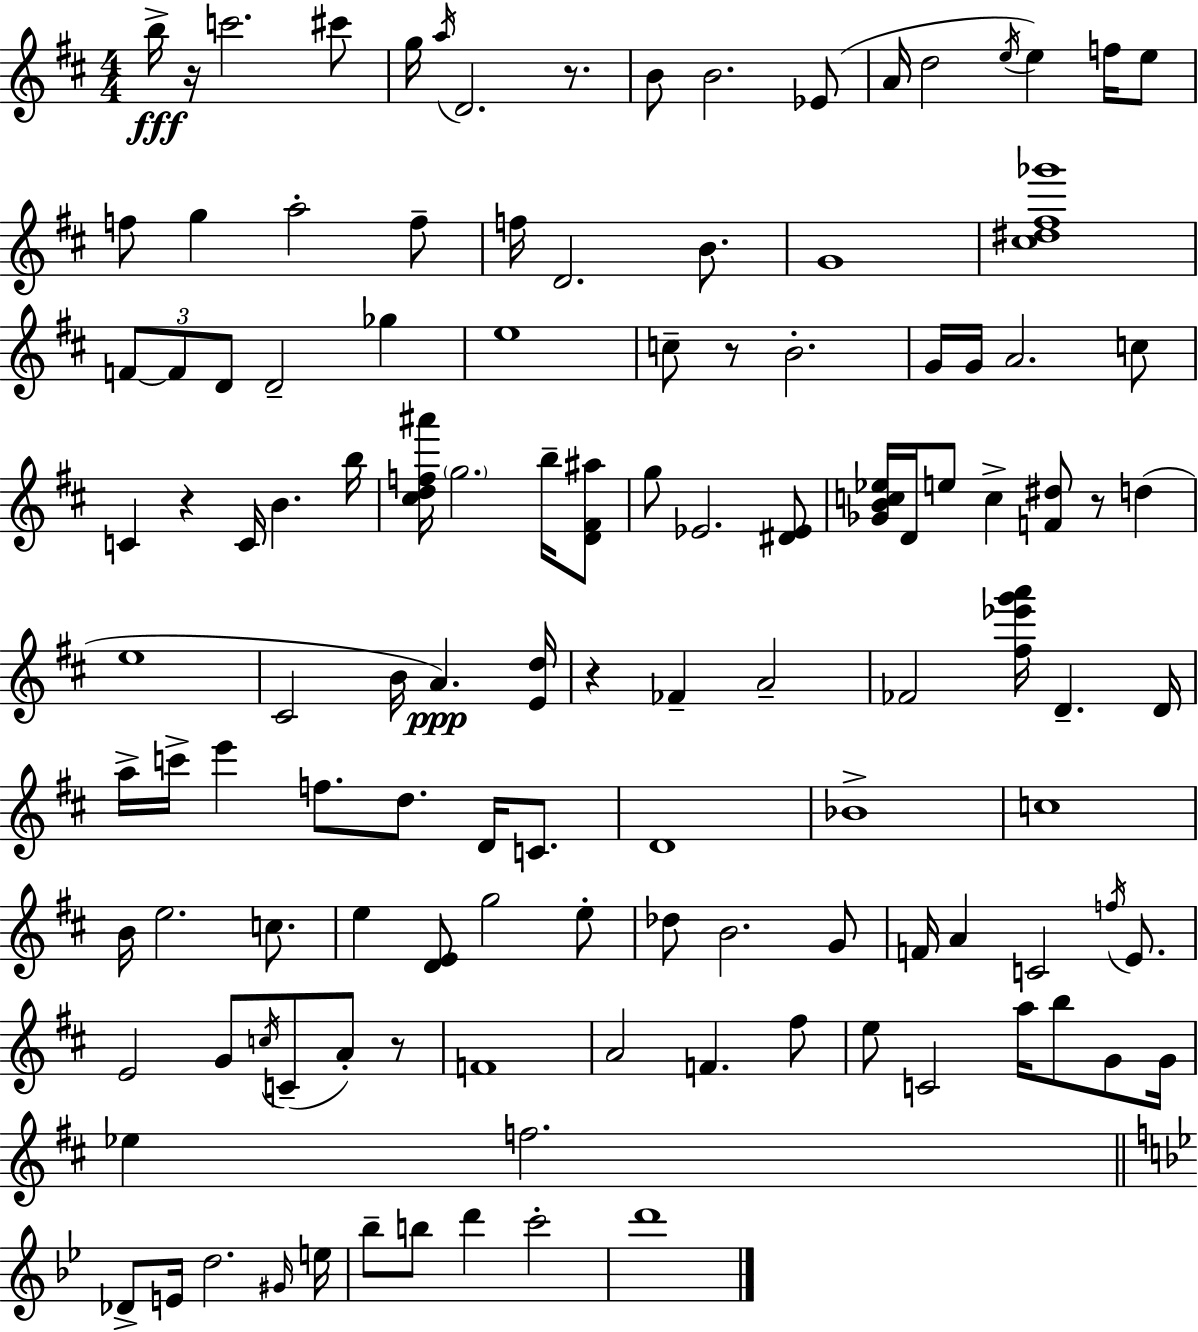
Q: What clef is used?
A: treble